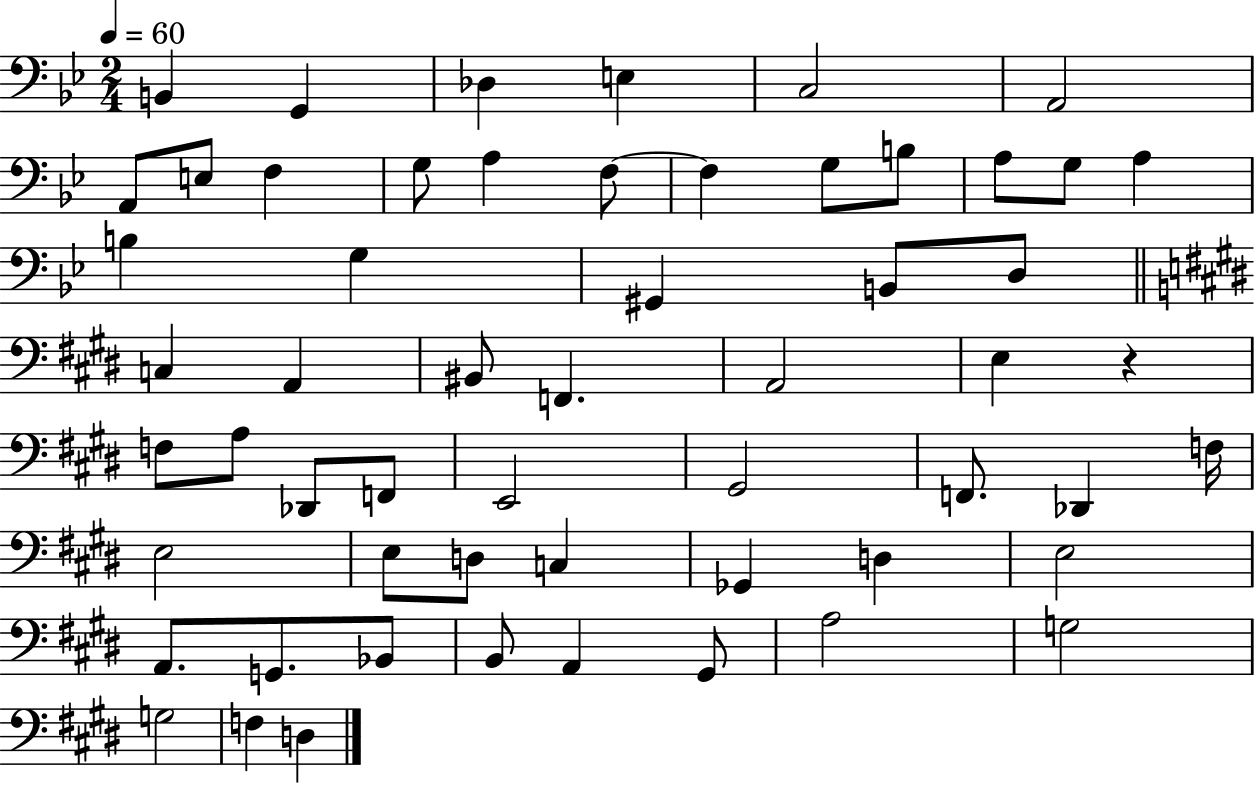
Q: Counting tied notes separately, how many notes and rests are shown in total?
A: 57